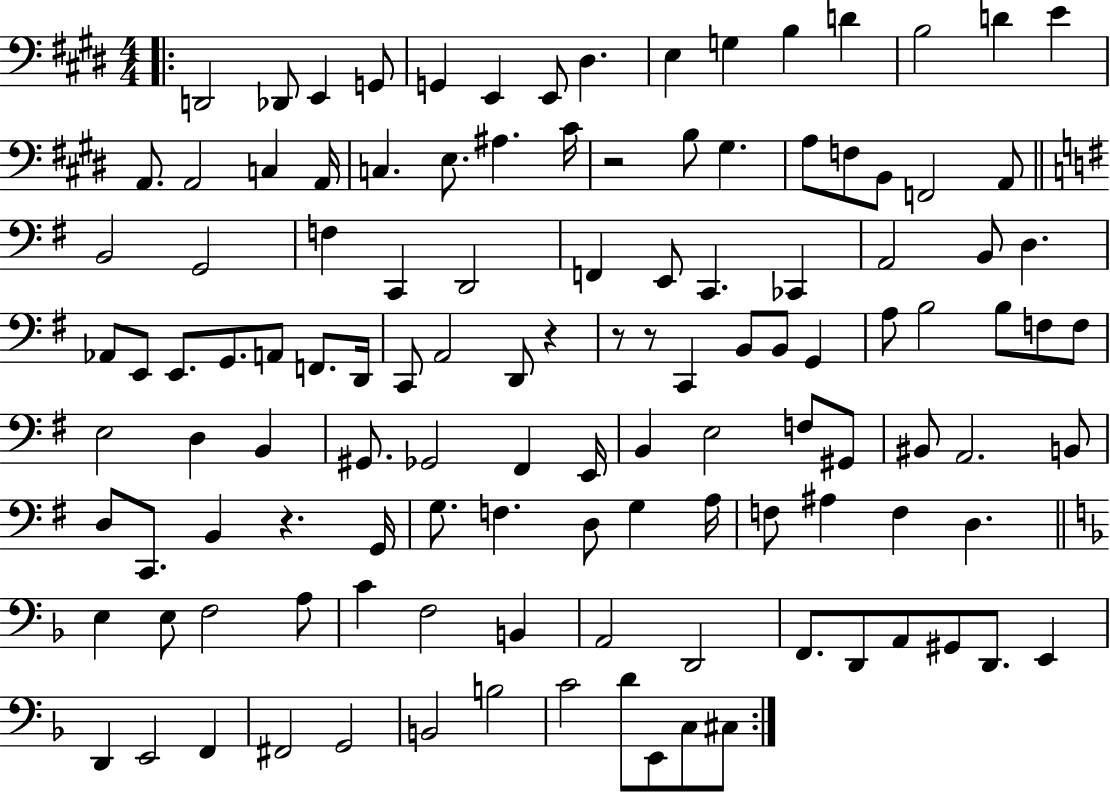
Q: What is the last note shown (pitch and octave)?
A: C#3